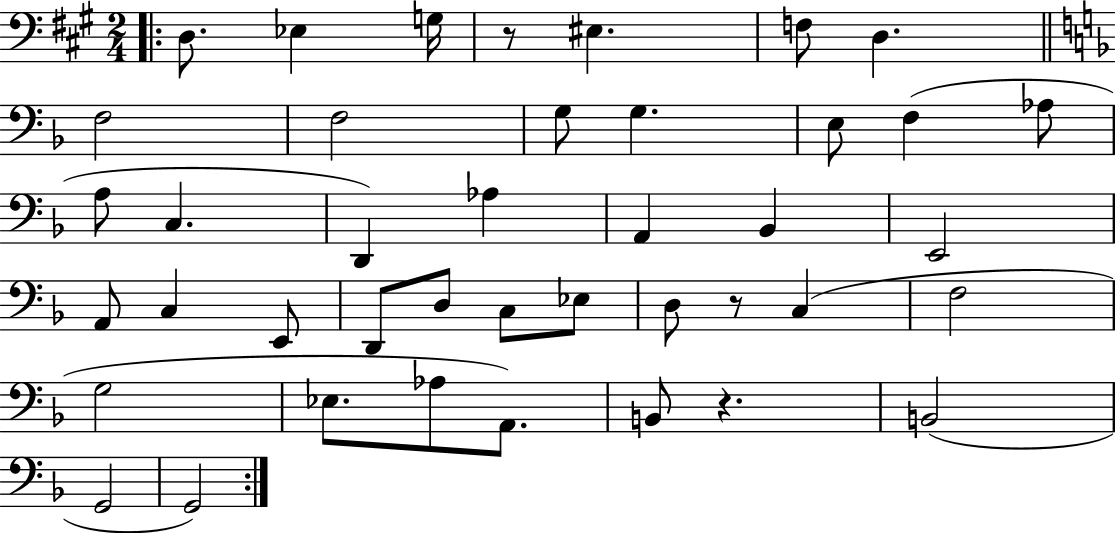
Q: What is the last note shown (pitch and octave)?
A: G2